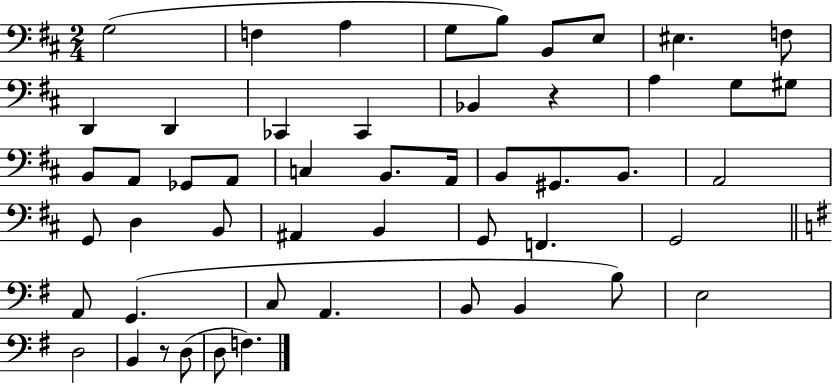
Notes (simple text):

G3/h F3/q A3/q G3/e B3/e B2/e E3/e E#3/q. F3/e D2/q D2/q Cb2/q Cb2/q Bb2/q R/q A3/q G3/e G#3/e B2/e A2/e Gb2/e A2/e C3/q B2/e. A2/s B2/e G#2/e. B2/e. A2/h G2/e D3/q B2/e A#2/q B2/q G2/e F2/q. G2/h A2/e G2/q. C3/e A2/q. B2/e B2/q B3/e E3/h D3/h B2/q R/e D3/e D3/e F3/q.